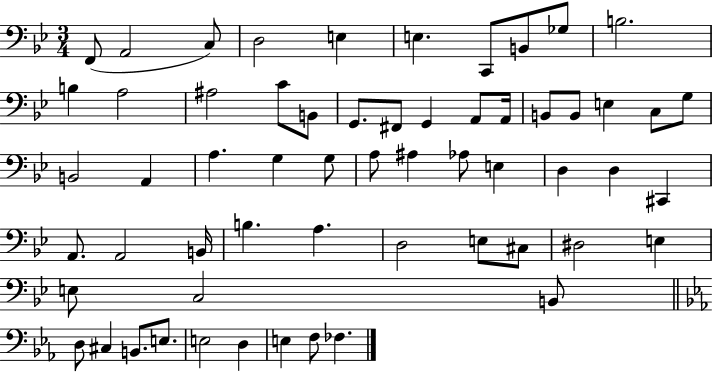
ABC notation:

X:1
T:
M:3/4
L:1/8
K:Bb clef=bass
(F,, A,,4 C,) | D,4 =E,2 | =E,3 C,, =B,, _G, | =B,6 |
=B,2 A,4 | ^A,4 C =B,, | G,,3/2 ^F,, G,,2 A,, A,,/2 | =B,, =B,, =E,2 C, G, |
=B,,4 A,,2 | A,3 G,2 G, | A, ^A,2 _A, =E,2 | D,2 D,2 ^C,,2 |
A,,3/2 A,,4 =B,,/2 | =B,3 A,3 | D,4 =E, ^C, | ^D,4 =E,2 |
=E, C,4 =B,, ||
K:Eb clef=bass
D, ^C,2 =B,,3/2 =E,3/2 | =E,4 D,2 | =E,2 F, _F,3 |]